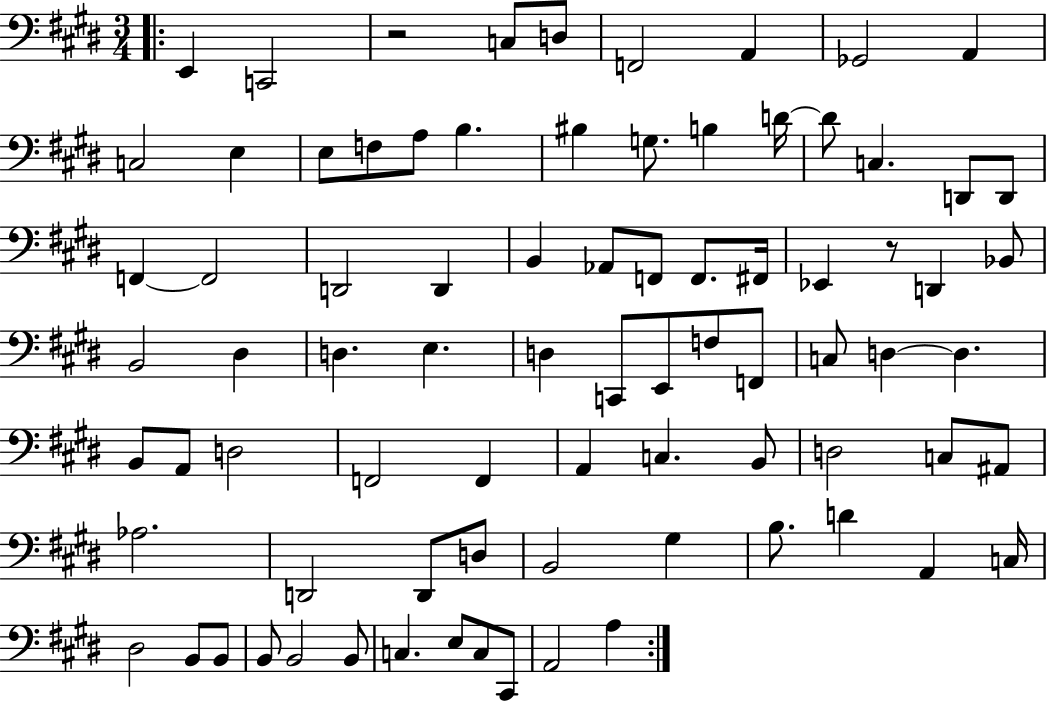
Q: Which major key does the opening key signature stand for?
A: E major